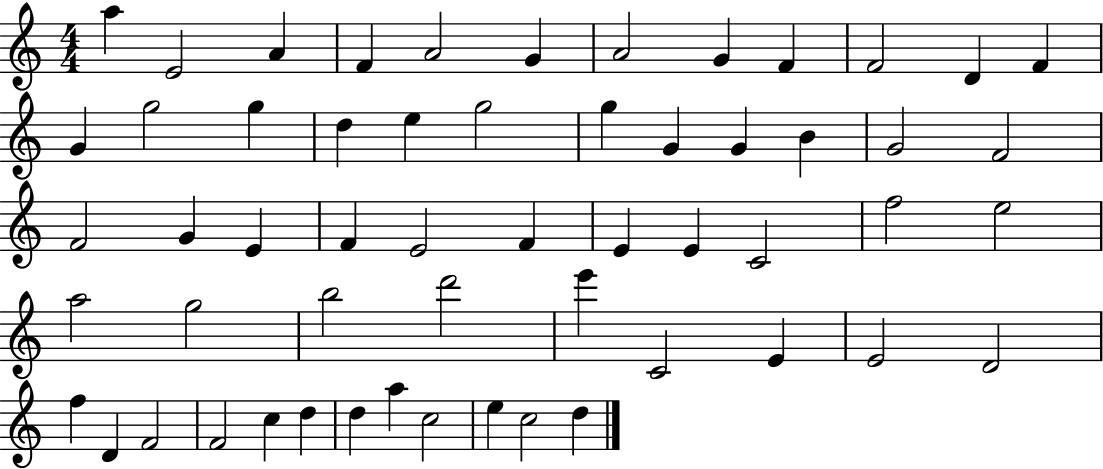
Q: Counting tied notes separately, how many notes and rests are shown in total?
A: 56